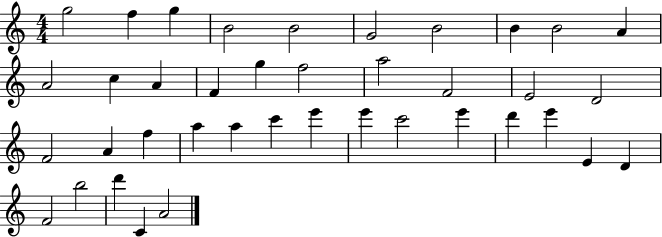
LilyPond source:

{
  \clef treble
  \numericTimeSignature
  \time 4/4
  \key c \major
  g''2 f''4 g''4 | b'2 b'2 | g'2 b'2 | b'4 b'2 a'4 | \break a'2 c''4 a'4 | f'4 g''4 f''2 | a''2 f'2 | e'2 d'2 | \break f'2 a'4 f''4 | a''4 a''4 c'''4 e'''4 | e'''4 c'''2 e'''4 | d'''4 e'''4 e'4 d'4 | \break f'2 b''2 | d'''4 c'4 a'2 | \bar "|."
}